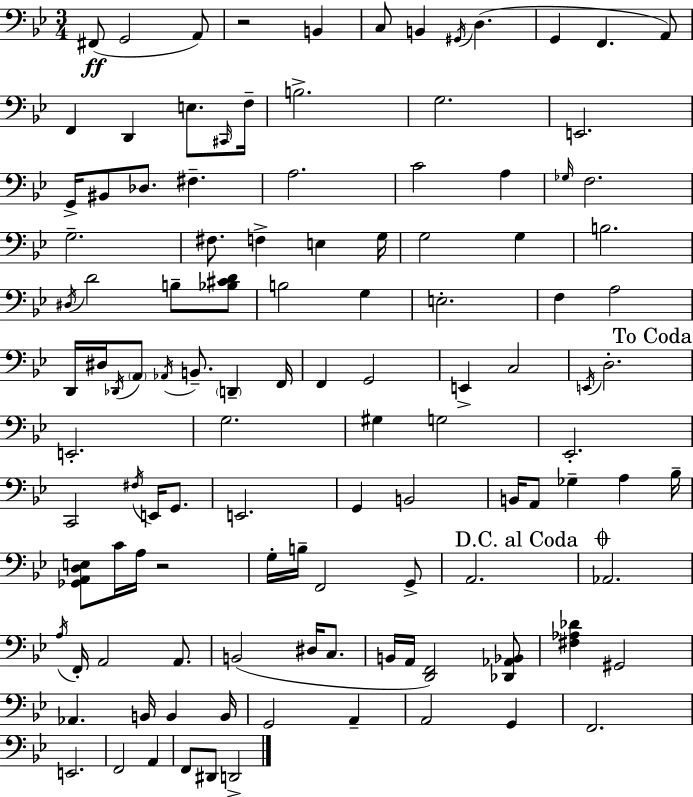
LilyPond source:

{
  \clef bass
  \numericTimeSignature
  \time 3/4
  \key bes \major
  fis,8(\ff g,2 a,8) | r2 b,4 | c8 b,4 \acciaccatura { gis,16 } d4.( | g,4 f,4. a,8) | \break f,4 d,4 e8. \grace { cis,16 } f16-- | b2.-> | g2. | e,2. | \break g,16-> bis,8 des8. fis4.-- | a2. | c'2 a4 | \grace { ges16 } f2. | \break g2.-- | fis8. f4-> e4 g16 | g2 g4 | b2. | \break \acciaccatura { dis16 } d'2 b8-- <bes cis' d'>8 | b2 g4 | e2.-. | f4 a2 | \break d,16 dis16 \acciaccatura { des,16 } \parenthesize a,8 \acciaccatura { aes,16 } b,8.-- \parenthesize d,4-- f,16 | f,4 g,2 | e,4-> c2 | \acciaccatura { e,16 } d2.-. | \break \once \override Score.RehearsalMark.break-visibility = #begin-of-line-invisible \once \override Score.RehearsalMark.self-alignment-X = #RIGHT \mark "To Coda" e,2.-. | g2. | gis4 g2 | ees,2.-. | \break c,2 \acciaccatura { fis16 } e,16 g,8. | e,2. | g,4 b,2 | b,16 a,8 ges4-- a4 bes16-- | \break <ges, a, d e>8 c'16 a16 r2 | g16-. b16-- f,2 g,8-> | a,2. | \once \override Score.RehearsalMark.break-visibility = #begin-of-line-invisible \once \override Score.RehearsalMark.self-alignment-X = #RIGHT \mark "D.C. al Coda" <>^\markup { \musicglyph "scripts.coda" } aes,2. | \break \acciaccatura { a16 } f,16-. a,2 a,8. | b,2( dis16 c8. | b,16 a,16 <d, f,>2) <des, aes, bes,>8 | <fis aes des'>4 gis,2 | \break aes,4. b,16 b,4 b,16 | g,2 a,4-- | a,2 g,4 | f,2. | \break e,2. | f,2 a,4 | f,8 dis,8 d,2-> | \bar "|."
}